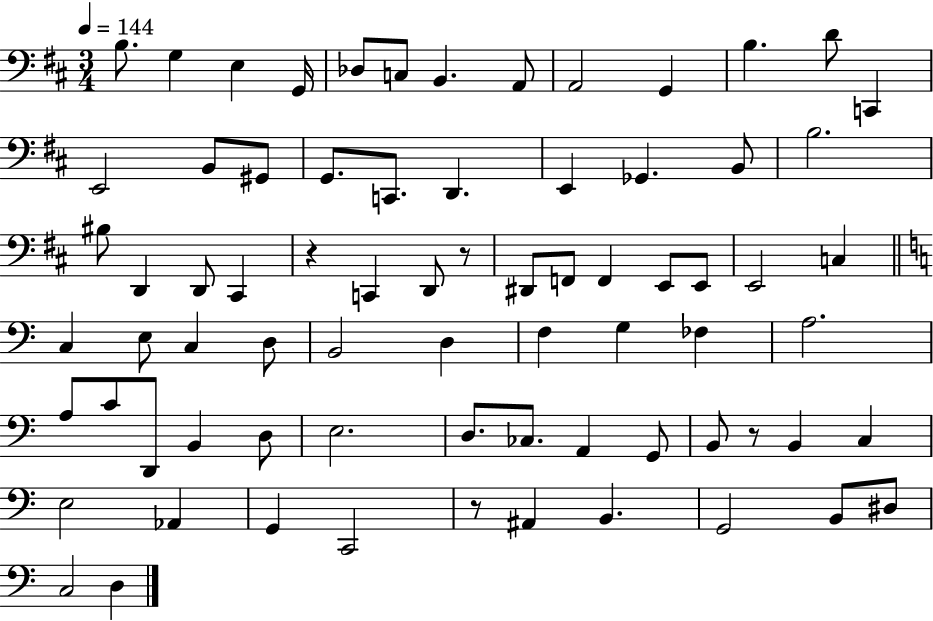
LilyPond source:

{
  \clef bass
  \numericTimeSignature
  \time 3/4
  \key d \major
  \tempo 4 = 144
  b8. g4 e4 g,16 | des8 c8 b,4. a,8 | a,2 g,4 | b4. d'8 c,4 | \break e,2 b,8 gis,8 | g,8. c,8. d,4. | e,4 ges,4. b,8 | b2. | \break bis8 d,4 d,8 cis,4 | r4 c,4 d,8 r8 | dis,8 f,8 f,4 e,8 e,8 | e,2 c4 | \break \bar "||" \break \key c \major c4 e8 c4 d8 | b,2 d4 | f4 g4 fes4 | a2. | \break a8 c'8 d,8 b,4 d8 | e2. | d8. ces8. a,4 g,8 | b,8 r8 b,4 c4 | \break e2 aes,4 | g,4 c,2 | r8 ais,4 b,4. | g,2 b,8 dis8 | \break c2 d4 | \bar "|."
}